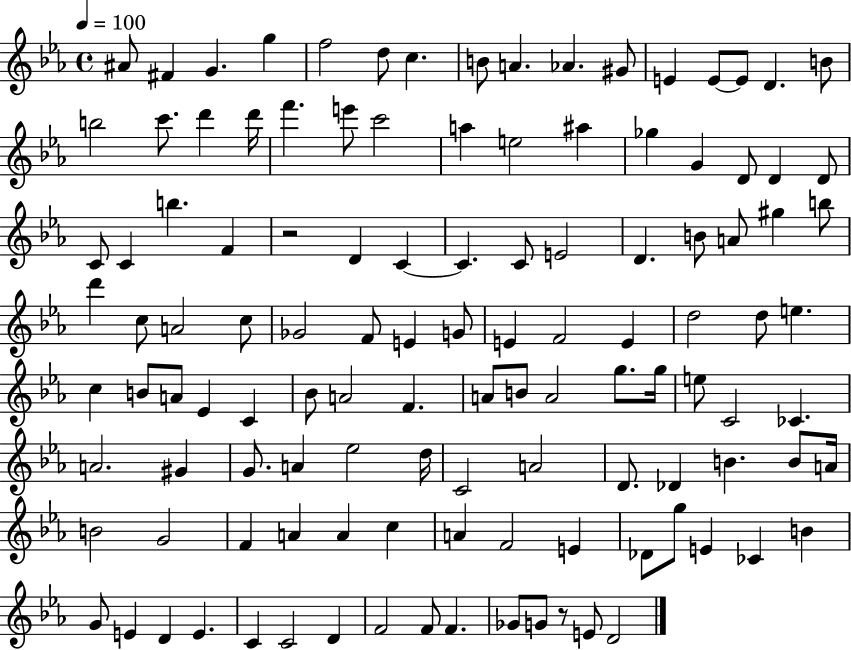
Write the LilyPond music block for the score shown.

{
  \clef treble
  \time 4/4
  \defaultTimeSignature
  \key ees \major
  \tempo 4 = 100
  ais'8 fis'4 g'4. g''4 | f''2 d''8 c''4. | b'8 a'4. aes'4. gis'8 | e'4 e'8~ e'8 d'4. b'8 | \break b''2 c'''8. d'''4 d'''16 | f'''4. e'''8 c'''2 | a''4 e''2 ais''4 | ges''4 g'4 d'8 d'4 d'8 | \break c'8 c'4 b''4. f'4 | r2 d'4 c'4~ | c'4. c'8 e'2 | d'4. b'8 a'8 gis''4 b''8 | \break d'''4 c''8 a'2 c''8 | ges'2 f'8 e'4 g'8 | e'4 f'2 e'4 | d''2 d''8 e''4. | \break c''4 b'8 a'8 ees'4 c'4 | bes'8 a'2 f'4. | a'8 b'8 a'2 g''8. g''16 | e''8 c'2 ces'4. | \break a'2. gis'4 | g'8. a'4 ees''2 d''16 | c'2 a'2 | d'8. des'4 b'4. b'8 a'16 | \break b'2 g'2 | f'4 a'4 a'4 c''4 | a'4 f'2 e'4 | des'8 g''8 e'4 ces'4 b'4 | \break g'8 e'4 d'4 e'4. | c'4 c'2 d'4 | f'2 f'8 f'4. | ges'8 g'8 r8 e'8 d'2 | \break \bar "|."
}